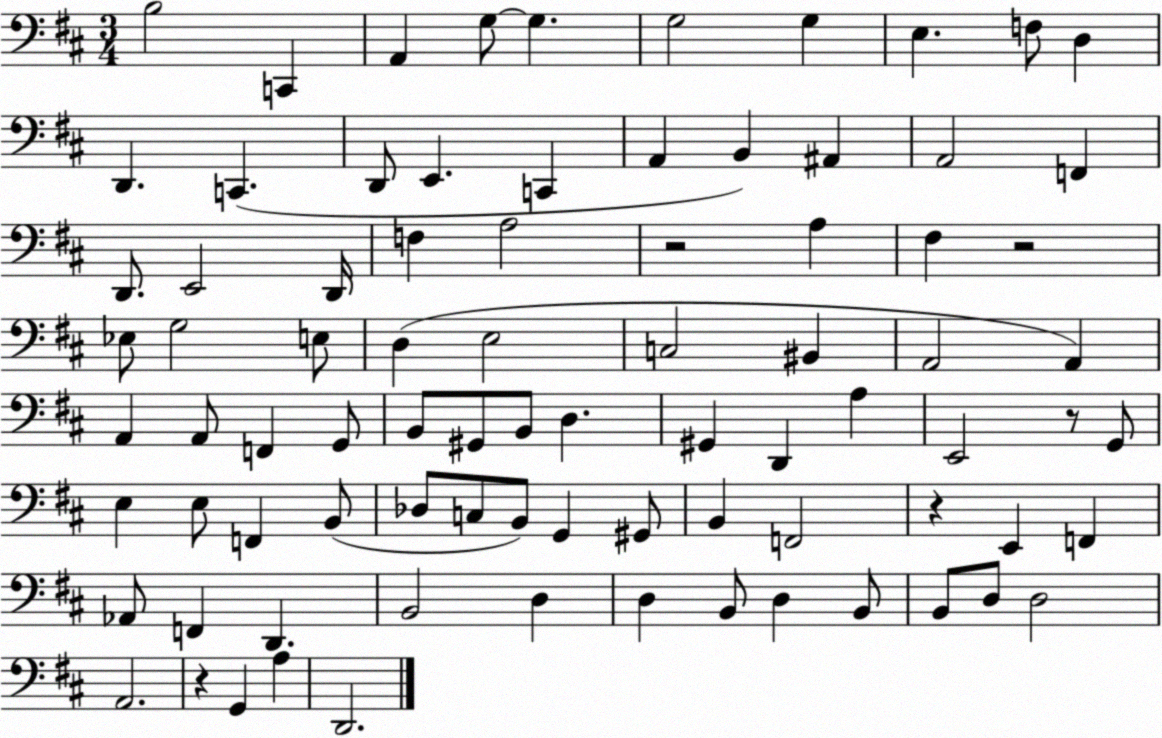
X:1
T:
M:3/4
L:1/8
K:D clef=bass
B,4 =C,,2 | A,,2 G,- G,3 | G,4 G,2 | E,3 =F, D,2 |
D,,3 (=C,,3 | D,, E,,3 =C,,2 | A,,2 B,,2) ^A,,2 | A,,4 =F,,2 |
D,,3/2 E,,4 D,,/2 | =F,2 A,4 | z4 A,2 | F,2 z4 |
_E, G,4 =E, | (D,2 E,4 | =C,4 ^B,,2 | A,,4 A,,2) |
A,,2 A,, =F,,2 G,, | B,, ^G,, B,, D,3 | ^G,,2 D,,2 A,2 | E,,4 z G,, |
E,2 E, =F,,2 (B,, | _D, =C, B,,) G,,2 ^G,, | B,,2 =F,,4 | z2 E,,2 =F,,2 |
_A,, =F,,2 D,,3 | B,,4 D,2 | D,2 B,, D,2 B,, | B,, D, D,4 |
A,,6 | z2 G,,2 A,2 | D,,6 |]